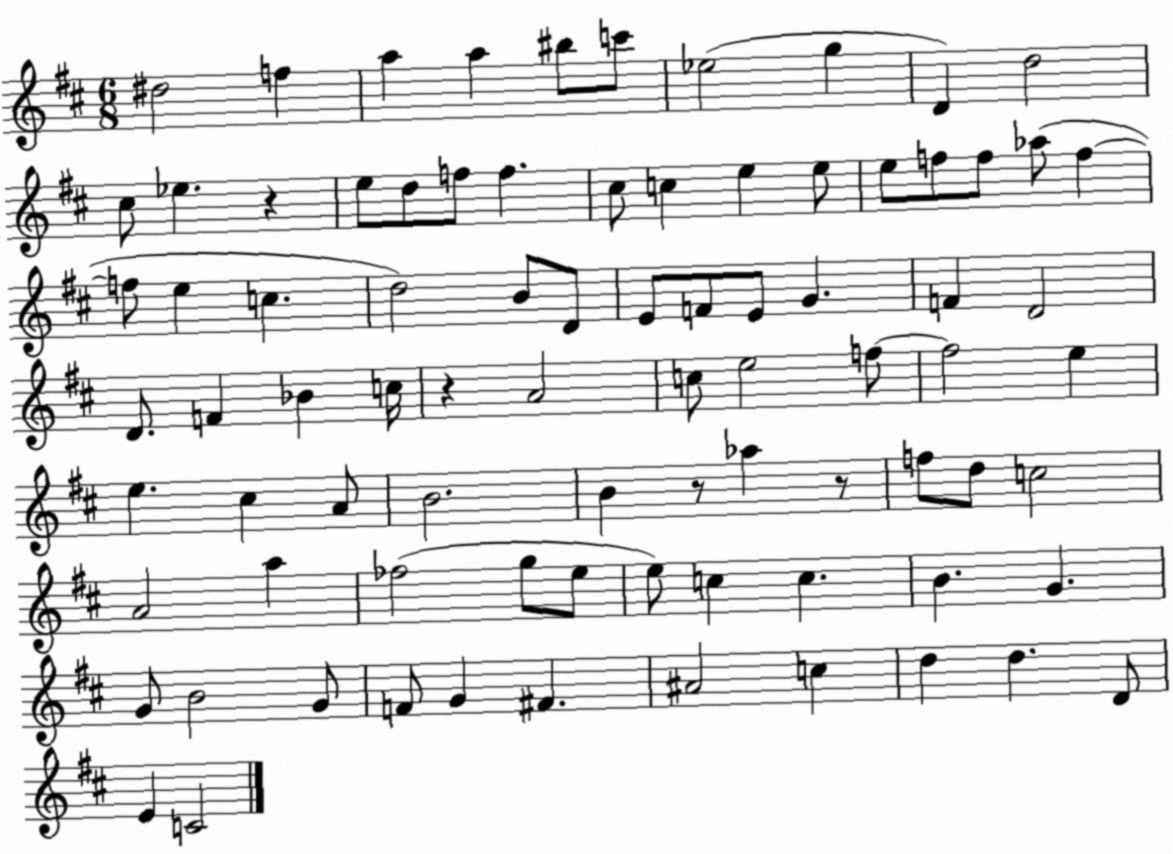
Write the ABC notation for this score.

X:1
T:
M:6/8
L:1/8
K:D
^d4 =f2 | a2 a2 ^b =c' | (_e4 g2 | D2) d4 |
c _e3 z2 | e d =f =f3 | c =c2 e2 e | e =f =f (_a =f2- |
=f e2 =c3 | d4) B D | E =F E G3 | =F2 D4 |
D3/2 =F2 _B2 =c/2 | z2 A4 | =c e4 =f- | =f4 e2 |
e3 c2 A | B6 | B2 z _a2 z | =f d =c4 |
A4 a2 | (_f4 g e | e) =c2 =c3 | B3 G3 |
G B4 G | =F G2 ^F3 | ^A4 =c2 | d2 d3 D |
E2 =C4 |]